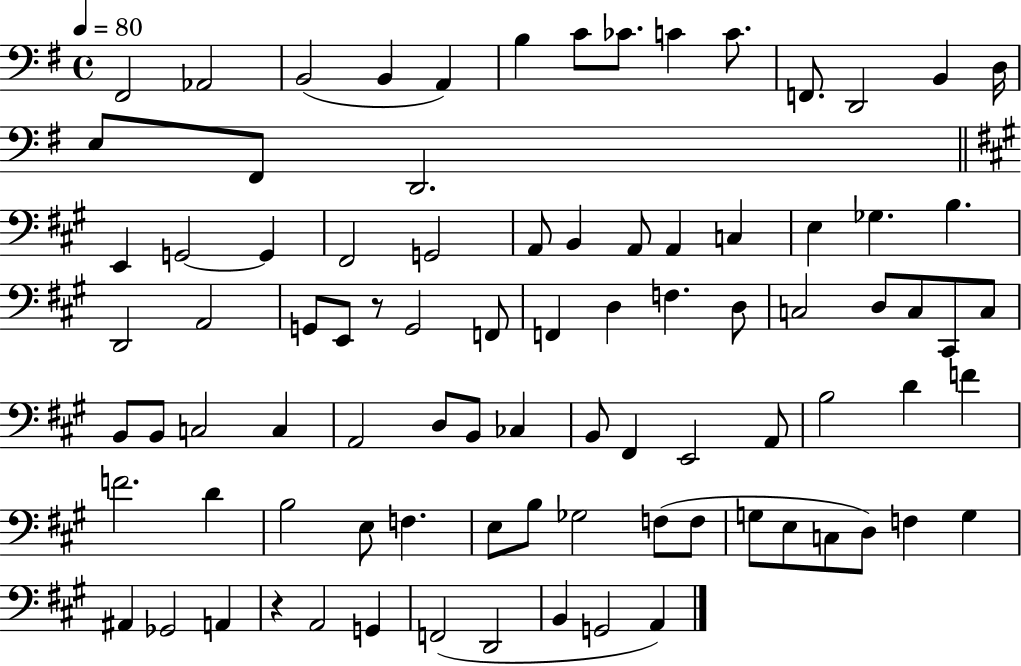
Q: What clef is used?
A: bass